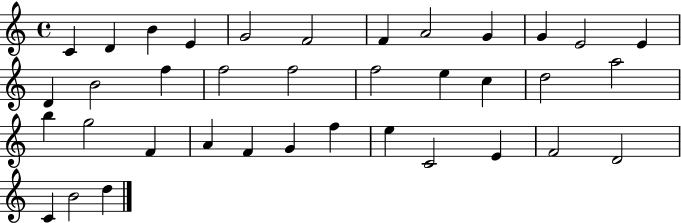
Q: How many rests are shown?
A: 0